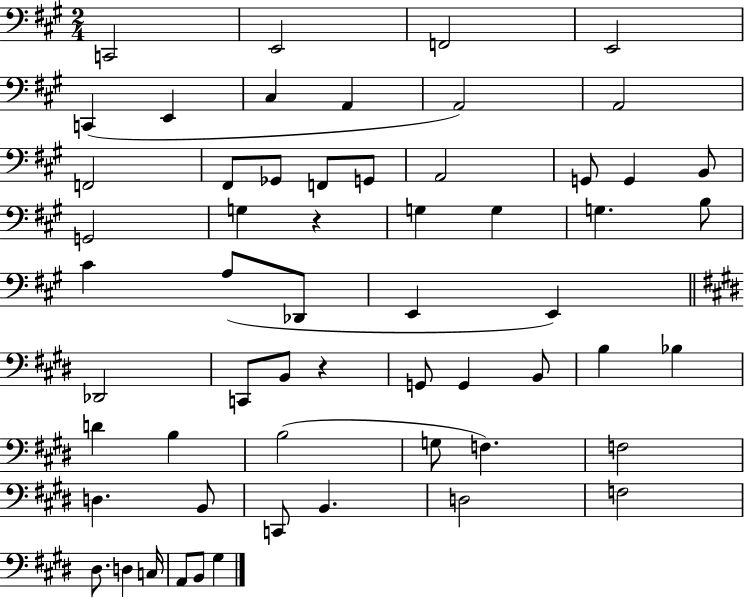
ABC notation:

X:1
T:
M:2/4
L:1/8
K:A clef=bass
=C,,4 | E,,4 | =F,,4 | E,,4 |
(=C,,2 E,,2 | C,2 A,,2 | A,,4) | A,,4 |
=F,,4 | F,, _G,, =F,, =G,, | A,,4 | =G,, =G,,2 B,, |
=G,,4 | =G,2 z2 | =G,2 =G,2 | =G,3 B, |
C2 (A, _D,, | E,,2 E,,2) ||
K:E clef=bass
_D,,4 | =C,, B,, z2 | =G,, =G,,2 B,, | B,2 _B,2 |
=D2 B,2 | (B,4 | =G, =F,3) | =F,4 |
=D,3 B,, | =C,, B,,3 | =D,4 | =F,4 |
D,3/2 =D,2 =C,/2 | A,, B,, G,2 |]